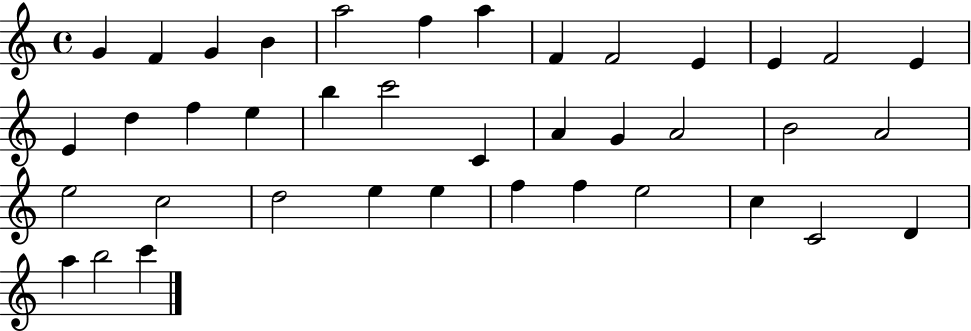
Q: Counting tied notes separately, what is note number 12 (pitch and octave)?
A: F4